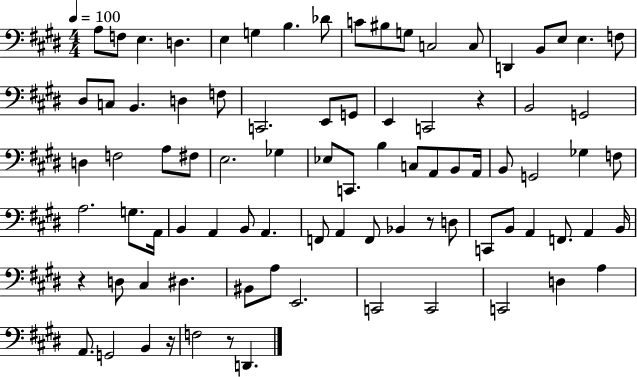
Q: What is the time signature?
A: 4/4